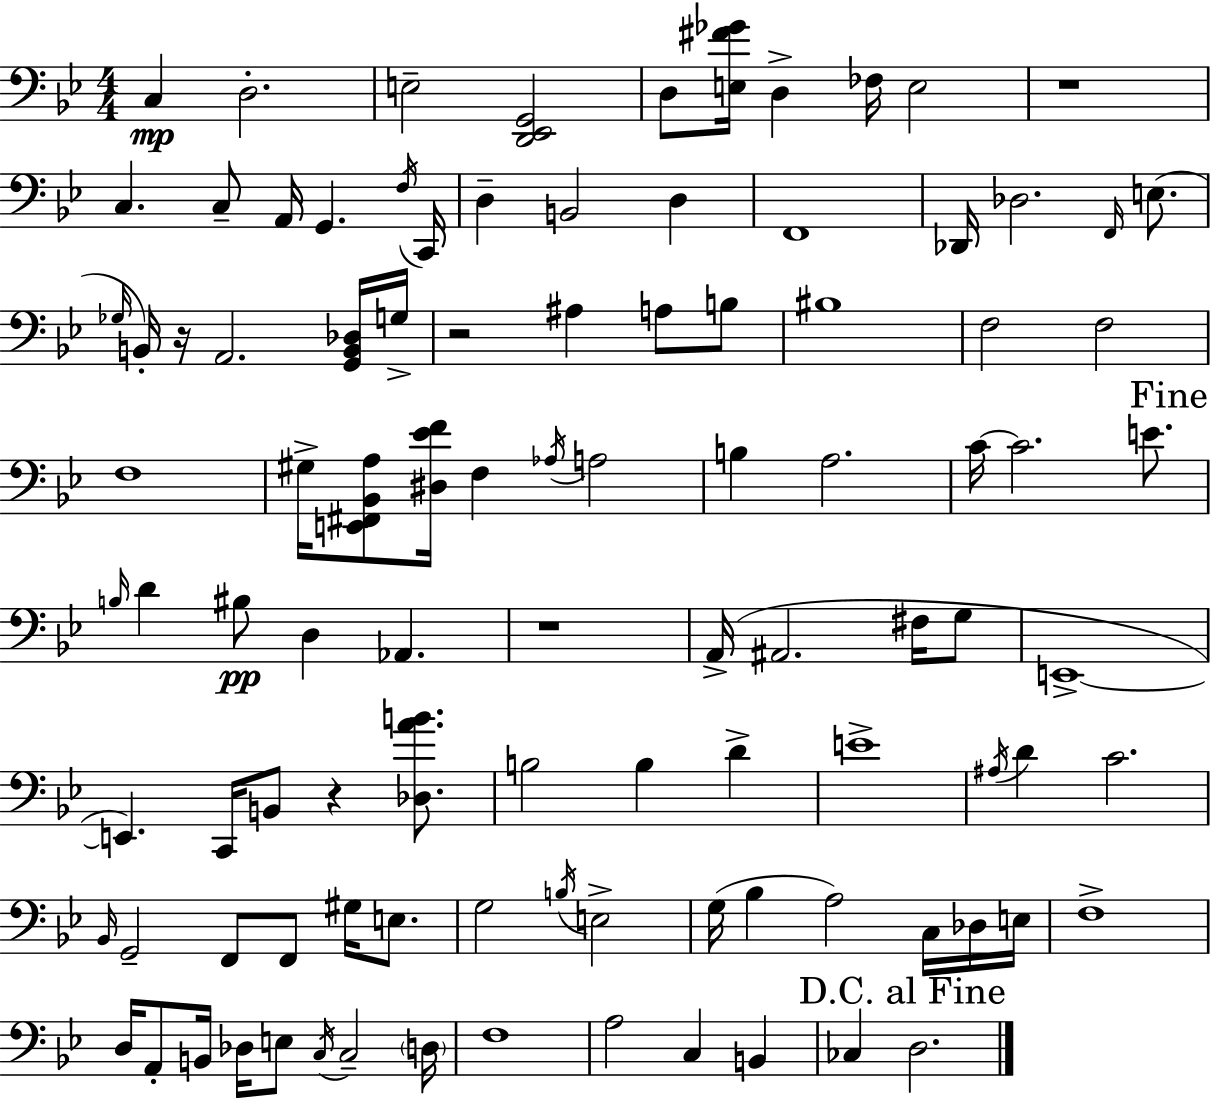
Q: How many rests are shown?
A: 5